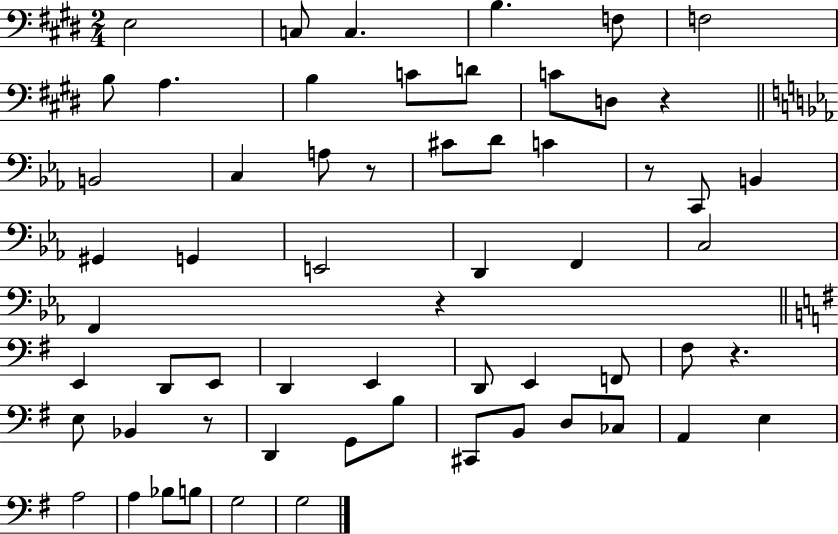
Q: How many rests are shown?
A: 6